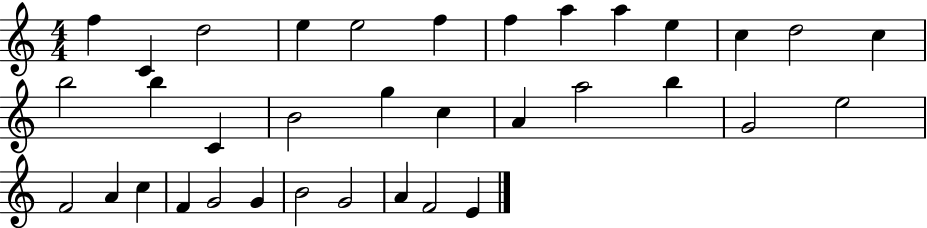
X:1
T:
M:4/4
L:1/8
K:C
f2 C2 d4 | e2 e4 f2 | f2 a2 a2 e2 | c2 d4 c2 |
b4 b2 C2 | B4 g2 c2 | A2 a4 b2 | G4 e4 |
F4 A2 c2 | F2 G4 G2 | B4 G4 | A2 F4 E2 |]